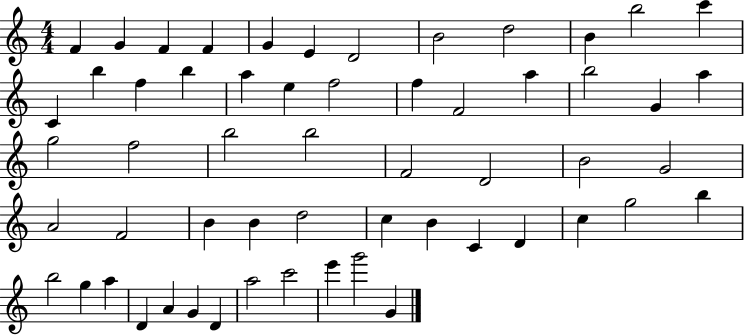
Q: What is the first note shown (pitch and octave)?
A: F4